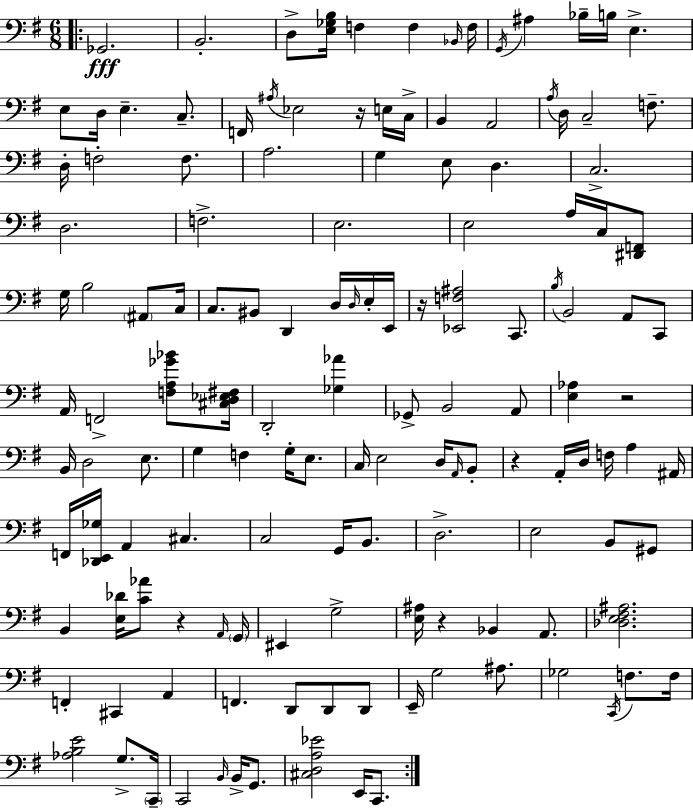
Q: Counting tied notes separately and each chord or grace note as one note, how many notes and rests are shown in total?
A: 139